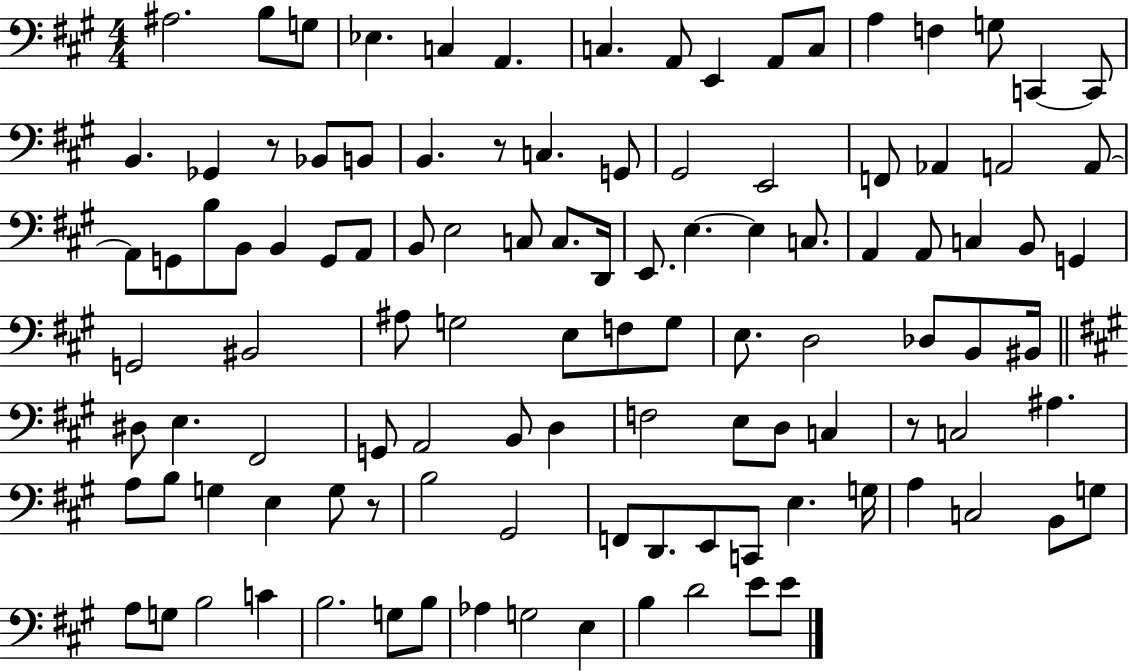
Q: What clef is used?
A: bass